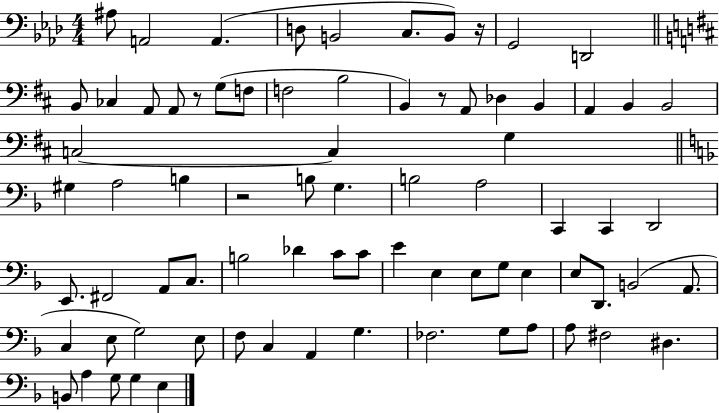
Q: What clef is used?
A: bass